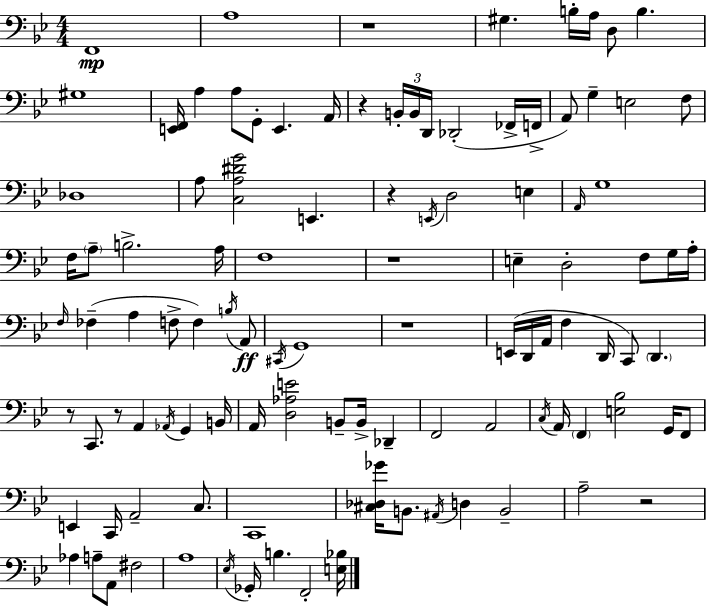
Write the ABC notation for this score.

X:1
T:
M:4/4
L:1/8
K:Bb clef=bass
!mp!F,,8 | A,8 | z8 | ^G,3 .=B,/2 A,/2 D, =B,3 |
^G,8 | [=E,,F,,]/2 A,2 A, .G,, =E,,3 A,,/2 | z2 (3.=B,,/2 =B,,/2 D,,/2 (._D,,4 !accent!_F,,/2 !accent!=F,,/2 | A,,) !tenuto!G,2 =E,4 F, |
_D,8 | A, [C,A,^DG]4 =E,,3 | z2 {/=E,,/2} D,4 =E,2 | {A,,/2} G,8 |
F,/2 !tenuto!A, !accent!=B,6 A,/2 | F,8 | z8 | !tenuto!=E,2 .D,4 F, G,/2 .A,/2 |
{F,/2} (!tenuto!_F,2 A,2 !accent!=F, =F,2) {/=B,/2} !ff!A,, | {/^C,,/2} G,,8 | z8 | (=E,,/2 D,,/2 A,,/2 F,2 D,,/2 C,,) D,,3 |
z C,,3/2 z A,,2 {/_A,,/2} G,,2 =B,,/2 | A,,/2 [D,_A,=E]4 !tenuto!=B,, !accent!=B,,/2 !tenuto!_D,,2 | F,,4 A,,4 | {/C,/2} A,,/2 F,,2 [=E,B,]4 G,,/2 F,, |
=E,,2 C,,/2 !tenuto!A,,4 C,3/2 | C,,8 | [^C,_D,_G]/2 =B,,3/2 {/^A,,/2} =D,2 !tenuto!=B,,4 | !tenuto!A,4 z4 |
_A,2 !tenuto!=A, =A,, ^F,4 | A,8 | {/E,/2} ._G,,/2 =B,3 .F,,4 [=E,_B,]/2 |]